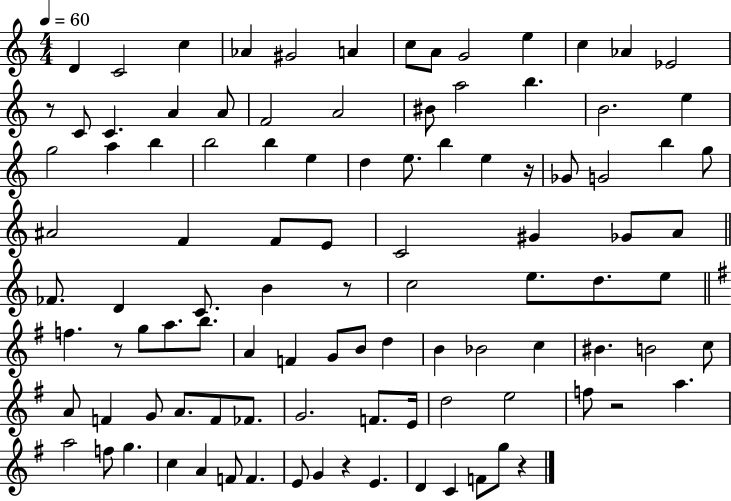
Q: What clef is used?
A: treble